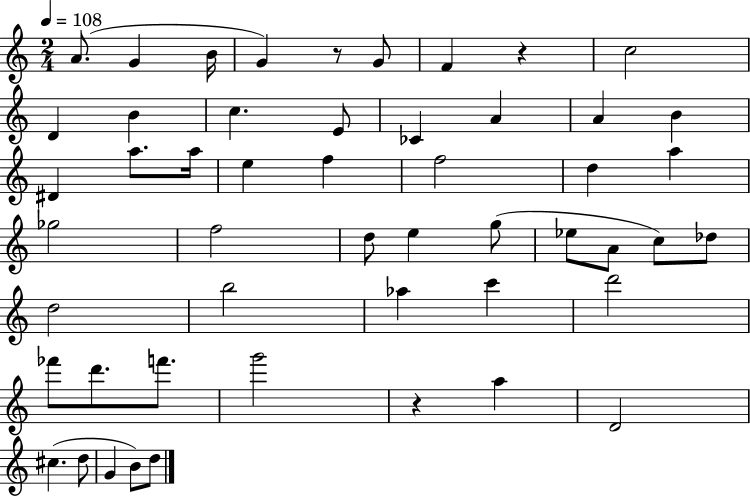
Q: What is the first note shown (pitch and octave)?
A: A4